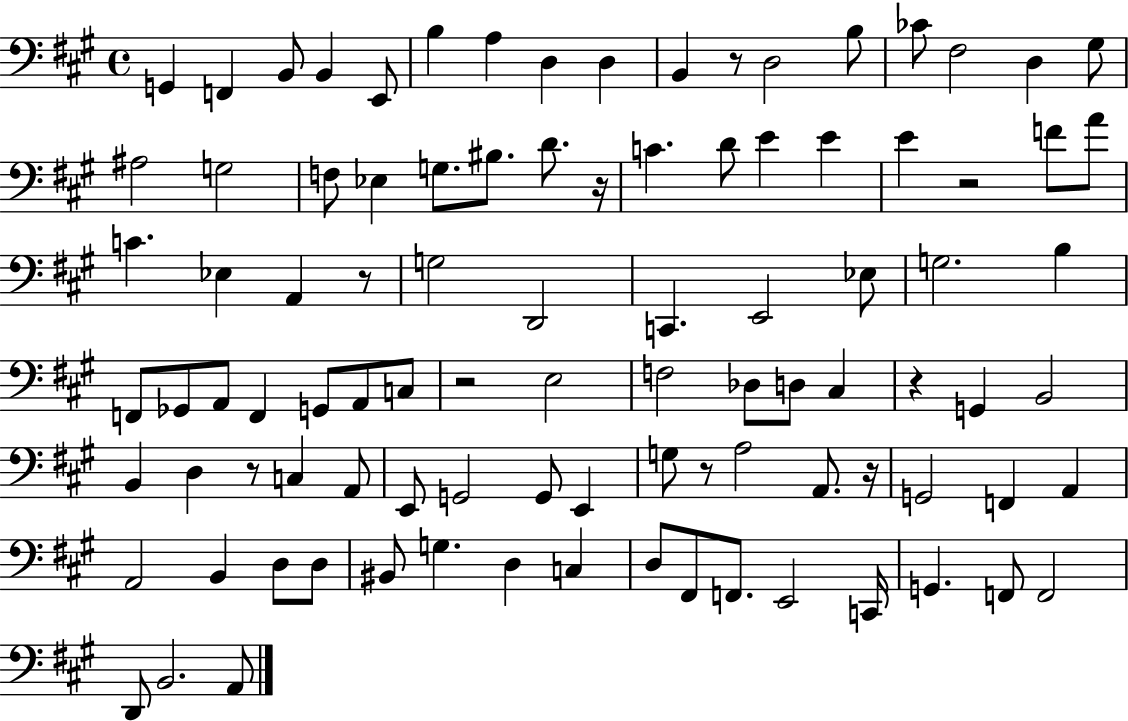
{
  \clef bass
  \time 4/4
  \defaultTimeSignature
  \key a \major
  g,4 f,4 b,8 b,4 e,8 | b4 a4 d4 d4 | b,4 r8 d2 b8 | ces'8 fis2 d4 gis8 | \break ais2 g2 | f8 ees4 g8. bis8. d'8. r16 | c'4. d'8 e'4 e'4 | e'4 r2 f'8 a'8 | \break c'4. ees4 a,4 r8 | g2 d,2 | c,4. e,2 ees8 | g2. b4 | \break f,8 ges,8 a,8 f,4 g,8 a,8 c8 | r2 e2 | f2 des8 d8 cis4 | r4 g,4 b,2 | \break b,4 d4 r8 c4 a,8 | e,8 g,2 g,8 e,4 | g8 r8 a2 a,8. r16 | g,2 f,4 a,4 | \break a,2 b,4 d8 d8 | bis,8 g4. d4 c4 | d8 fis,8 f,8. e,2 c,16 | g,4. f,8 f,2 | \break d,8 b,2. a,8 | \bar "|."
}